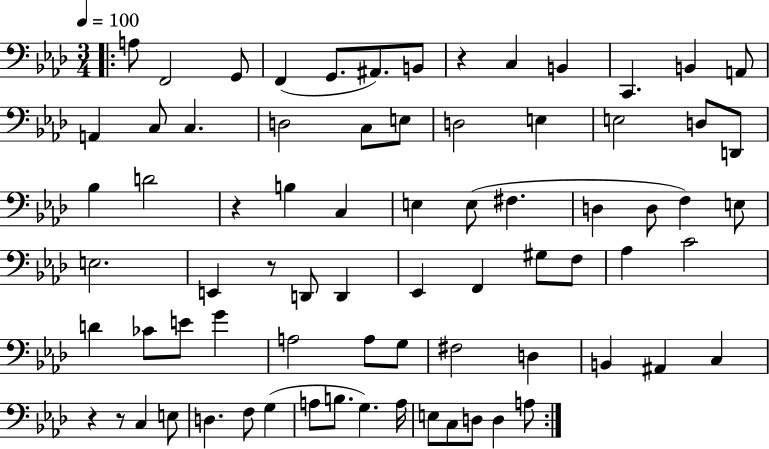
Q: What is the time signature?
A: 3/4